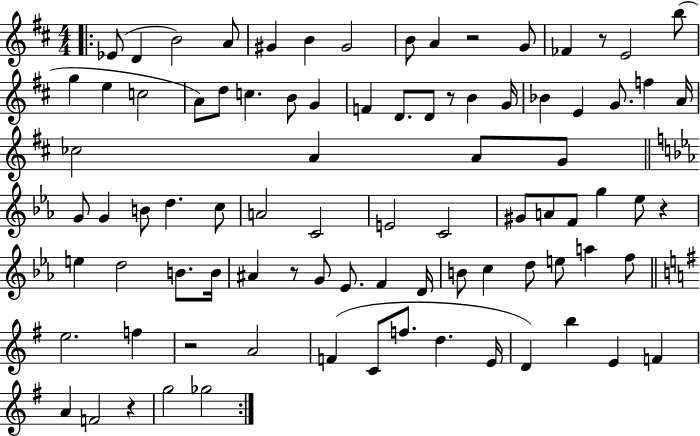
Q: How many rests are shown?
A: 7